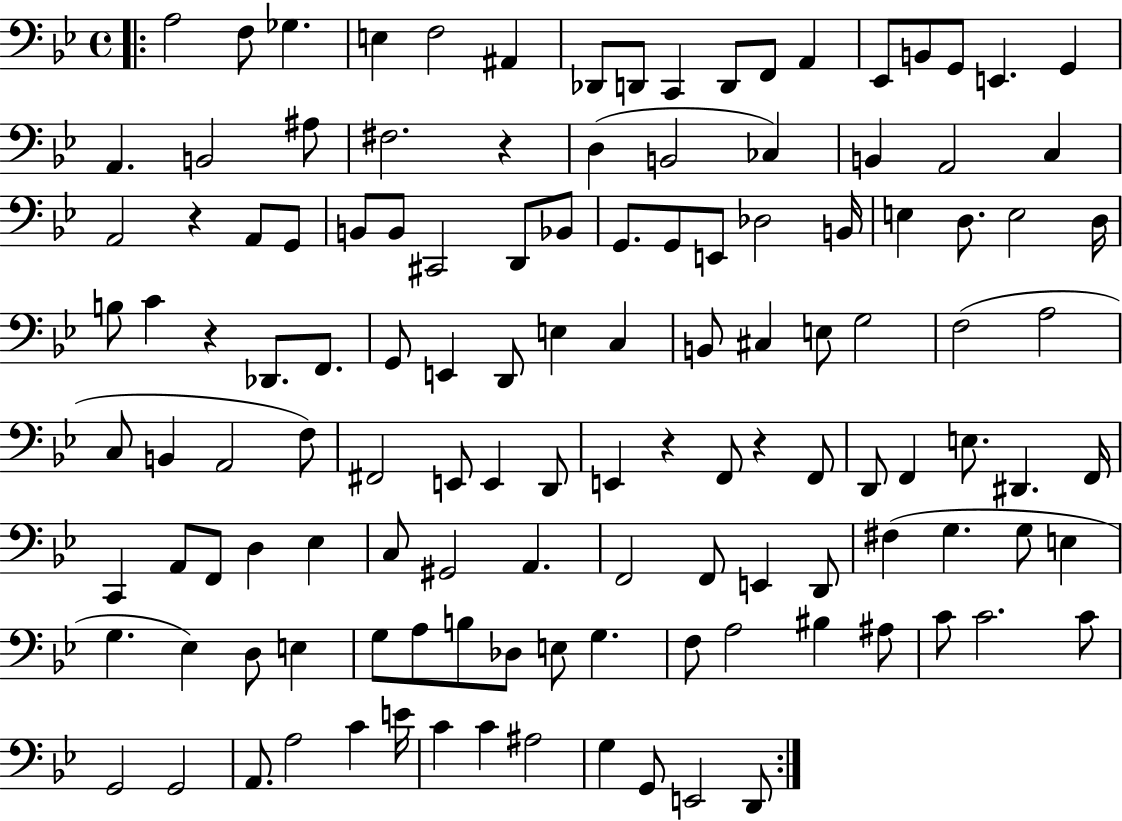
A3/h F3/e Gb3/q. E3/q F3/h A#2/q Db2/e D2/e C2/q D2/e F2/e A2/q Eb2/e B2/e G2/e E2/q. G2/q A2/q. B2/h A#3/e F#3/h. R/q D3/q B2/h Cb3/q B2/q A2/h C3/q A2/h R/q A2/e G2/e B2/e B2/e C#2/h D2/e Bb2/e G2/e. G2/e E2/e Db3/h B2/s E3/q D3/e. E3/h D3/s B3/e C4/q R/q Db2/e. F2/e. G2/e E2/q D2/e E3/q C3/q B2/e C#3/q E3/e G3/h F3/h A3/h C3/e B2/q A2/h F3/e F#2/h E2/e E2/q D2/e E2/q R/q F2/e R/q F2/e D2/e F2/q E3/e. D#2/q. F2/s C2/q A2/e F2/e D3/q Eb3/q C3/e G#2/h A2/q. F2/h F2/e E2/q D2/e F#3/q G3/q. G3/e E3/q G3/q. Eb3/q D3/e E3/q G3/e A3/e B3/e Db3/e E3/e G3/q. F3/e A3/h B#3/q A#3/e C4/e C4/h. C4/e G2/h G2/h A2/e. A3/h C4/q E4/s C4/q C4/q A#3/h G3/q G2/e E2/h D2/e